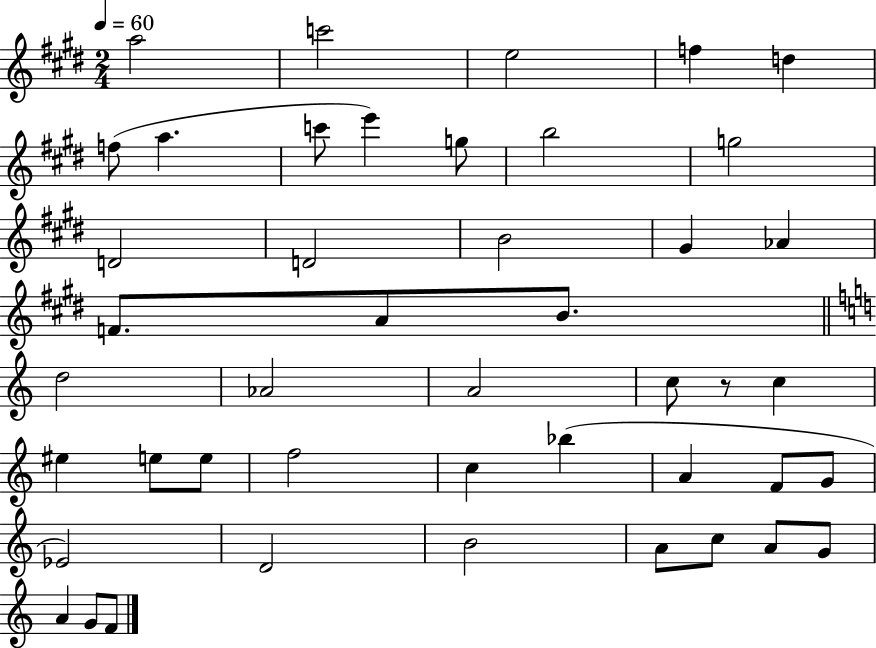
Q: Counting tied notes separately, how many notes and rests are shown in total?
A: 45